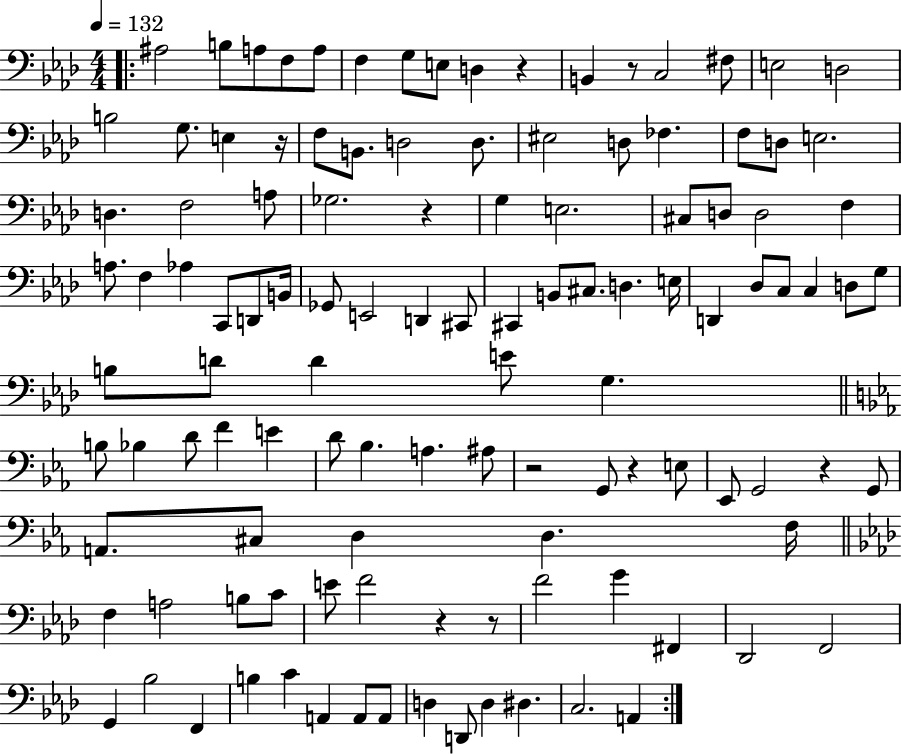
{
  \clef bass
  \numericTimeSignature
  \time 4/4
  \key aes \major
  \tempo 4 = 132
  \repeat volta 2 { \bar ".|:" ais2 b8 a8 f8 a8 | f4 g8 e8 d4 r4 | b,4 r8 c2 fis8 | e2 d2 | \break b2 g8. e4 r16 | f8 b,8. d2 d8. | eis2 d8 fes4. | f8 d8 e2. | \break d4. f2 a8 | ges2. r4 | g4 e2. | cis8 d8 d2 f4 | \break a8. f4 aes4 c,8 d,8 b,16 | ges,8 e,2 d,4 cis,8 | cis,4 b,8 cis8. d4. e16 | d,4 des8 c8 c4 d8 g8 | \break b8 d'8 d'4 e'8 g4. | \bar "||" \break \key ees \major b8 bes4 d'8 f'4 e'4 | d'8 bes4. a4. ais8 | r2 g,8 r4 e8 | ees,8 g,2 r4 g,8 | \break a,8. cis8 d4 d4. f16 | \bar "||" \break \key aes \major f4 a2 b8 c'8 | e'8 f'2 r4 r8 | f'2 g'4 fis,4 | des,2 f,2 | \break g,4 bes2 f,4 | b4 c'4 a,4 a,8 a,8 | d4 d,8 d4 dis4. | c2. a,4 | \break }
}